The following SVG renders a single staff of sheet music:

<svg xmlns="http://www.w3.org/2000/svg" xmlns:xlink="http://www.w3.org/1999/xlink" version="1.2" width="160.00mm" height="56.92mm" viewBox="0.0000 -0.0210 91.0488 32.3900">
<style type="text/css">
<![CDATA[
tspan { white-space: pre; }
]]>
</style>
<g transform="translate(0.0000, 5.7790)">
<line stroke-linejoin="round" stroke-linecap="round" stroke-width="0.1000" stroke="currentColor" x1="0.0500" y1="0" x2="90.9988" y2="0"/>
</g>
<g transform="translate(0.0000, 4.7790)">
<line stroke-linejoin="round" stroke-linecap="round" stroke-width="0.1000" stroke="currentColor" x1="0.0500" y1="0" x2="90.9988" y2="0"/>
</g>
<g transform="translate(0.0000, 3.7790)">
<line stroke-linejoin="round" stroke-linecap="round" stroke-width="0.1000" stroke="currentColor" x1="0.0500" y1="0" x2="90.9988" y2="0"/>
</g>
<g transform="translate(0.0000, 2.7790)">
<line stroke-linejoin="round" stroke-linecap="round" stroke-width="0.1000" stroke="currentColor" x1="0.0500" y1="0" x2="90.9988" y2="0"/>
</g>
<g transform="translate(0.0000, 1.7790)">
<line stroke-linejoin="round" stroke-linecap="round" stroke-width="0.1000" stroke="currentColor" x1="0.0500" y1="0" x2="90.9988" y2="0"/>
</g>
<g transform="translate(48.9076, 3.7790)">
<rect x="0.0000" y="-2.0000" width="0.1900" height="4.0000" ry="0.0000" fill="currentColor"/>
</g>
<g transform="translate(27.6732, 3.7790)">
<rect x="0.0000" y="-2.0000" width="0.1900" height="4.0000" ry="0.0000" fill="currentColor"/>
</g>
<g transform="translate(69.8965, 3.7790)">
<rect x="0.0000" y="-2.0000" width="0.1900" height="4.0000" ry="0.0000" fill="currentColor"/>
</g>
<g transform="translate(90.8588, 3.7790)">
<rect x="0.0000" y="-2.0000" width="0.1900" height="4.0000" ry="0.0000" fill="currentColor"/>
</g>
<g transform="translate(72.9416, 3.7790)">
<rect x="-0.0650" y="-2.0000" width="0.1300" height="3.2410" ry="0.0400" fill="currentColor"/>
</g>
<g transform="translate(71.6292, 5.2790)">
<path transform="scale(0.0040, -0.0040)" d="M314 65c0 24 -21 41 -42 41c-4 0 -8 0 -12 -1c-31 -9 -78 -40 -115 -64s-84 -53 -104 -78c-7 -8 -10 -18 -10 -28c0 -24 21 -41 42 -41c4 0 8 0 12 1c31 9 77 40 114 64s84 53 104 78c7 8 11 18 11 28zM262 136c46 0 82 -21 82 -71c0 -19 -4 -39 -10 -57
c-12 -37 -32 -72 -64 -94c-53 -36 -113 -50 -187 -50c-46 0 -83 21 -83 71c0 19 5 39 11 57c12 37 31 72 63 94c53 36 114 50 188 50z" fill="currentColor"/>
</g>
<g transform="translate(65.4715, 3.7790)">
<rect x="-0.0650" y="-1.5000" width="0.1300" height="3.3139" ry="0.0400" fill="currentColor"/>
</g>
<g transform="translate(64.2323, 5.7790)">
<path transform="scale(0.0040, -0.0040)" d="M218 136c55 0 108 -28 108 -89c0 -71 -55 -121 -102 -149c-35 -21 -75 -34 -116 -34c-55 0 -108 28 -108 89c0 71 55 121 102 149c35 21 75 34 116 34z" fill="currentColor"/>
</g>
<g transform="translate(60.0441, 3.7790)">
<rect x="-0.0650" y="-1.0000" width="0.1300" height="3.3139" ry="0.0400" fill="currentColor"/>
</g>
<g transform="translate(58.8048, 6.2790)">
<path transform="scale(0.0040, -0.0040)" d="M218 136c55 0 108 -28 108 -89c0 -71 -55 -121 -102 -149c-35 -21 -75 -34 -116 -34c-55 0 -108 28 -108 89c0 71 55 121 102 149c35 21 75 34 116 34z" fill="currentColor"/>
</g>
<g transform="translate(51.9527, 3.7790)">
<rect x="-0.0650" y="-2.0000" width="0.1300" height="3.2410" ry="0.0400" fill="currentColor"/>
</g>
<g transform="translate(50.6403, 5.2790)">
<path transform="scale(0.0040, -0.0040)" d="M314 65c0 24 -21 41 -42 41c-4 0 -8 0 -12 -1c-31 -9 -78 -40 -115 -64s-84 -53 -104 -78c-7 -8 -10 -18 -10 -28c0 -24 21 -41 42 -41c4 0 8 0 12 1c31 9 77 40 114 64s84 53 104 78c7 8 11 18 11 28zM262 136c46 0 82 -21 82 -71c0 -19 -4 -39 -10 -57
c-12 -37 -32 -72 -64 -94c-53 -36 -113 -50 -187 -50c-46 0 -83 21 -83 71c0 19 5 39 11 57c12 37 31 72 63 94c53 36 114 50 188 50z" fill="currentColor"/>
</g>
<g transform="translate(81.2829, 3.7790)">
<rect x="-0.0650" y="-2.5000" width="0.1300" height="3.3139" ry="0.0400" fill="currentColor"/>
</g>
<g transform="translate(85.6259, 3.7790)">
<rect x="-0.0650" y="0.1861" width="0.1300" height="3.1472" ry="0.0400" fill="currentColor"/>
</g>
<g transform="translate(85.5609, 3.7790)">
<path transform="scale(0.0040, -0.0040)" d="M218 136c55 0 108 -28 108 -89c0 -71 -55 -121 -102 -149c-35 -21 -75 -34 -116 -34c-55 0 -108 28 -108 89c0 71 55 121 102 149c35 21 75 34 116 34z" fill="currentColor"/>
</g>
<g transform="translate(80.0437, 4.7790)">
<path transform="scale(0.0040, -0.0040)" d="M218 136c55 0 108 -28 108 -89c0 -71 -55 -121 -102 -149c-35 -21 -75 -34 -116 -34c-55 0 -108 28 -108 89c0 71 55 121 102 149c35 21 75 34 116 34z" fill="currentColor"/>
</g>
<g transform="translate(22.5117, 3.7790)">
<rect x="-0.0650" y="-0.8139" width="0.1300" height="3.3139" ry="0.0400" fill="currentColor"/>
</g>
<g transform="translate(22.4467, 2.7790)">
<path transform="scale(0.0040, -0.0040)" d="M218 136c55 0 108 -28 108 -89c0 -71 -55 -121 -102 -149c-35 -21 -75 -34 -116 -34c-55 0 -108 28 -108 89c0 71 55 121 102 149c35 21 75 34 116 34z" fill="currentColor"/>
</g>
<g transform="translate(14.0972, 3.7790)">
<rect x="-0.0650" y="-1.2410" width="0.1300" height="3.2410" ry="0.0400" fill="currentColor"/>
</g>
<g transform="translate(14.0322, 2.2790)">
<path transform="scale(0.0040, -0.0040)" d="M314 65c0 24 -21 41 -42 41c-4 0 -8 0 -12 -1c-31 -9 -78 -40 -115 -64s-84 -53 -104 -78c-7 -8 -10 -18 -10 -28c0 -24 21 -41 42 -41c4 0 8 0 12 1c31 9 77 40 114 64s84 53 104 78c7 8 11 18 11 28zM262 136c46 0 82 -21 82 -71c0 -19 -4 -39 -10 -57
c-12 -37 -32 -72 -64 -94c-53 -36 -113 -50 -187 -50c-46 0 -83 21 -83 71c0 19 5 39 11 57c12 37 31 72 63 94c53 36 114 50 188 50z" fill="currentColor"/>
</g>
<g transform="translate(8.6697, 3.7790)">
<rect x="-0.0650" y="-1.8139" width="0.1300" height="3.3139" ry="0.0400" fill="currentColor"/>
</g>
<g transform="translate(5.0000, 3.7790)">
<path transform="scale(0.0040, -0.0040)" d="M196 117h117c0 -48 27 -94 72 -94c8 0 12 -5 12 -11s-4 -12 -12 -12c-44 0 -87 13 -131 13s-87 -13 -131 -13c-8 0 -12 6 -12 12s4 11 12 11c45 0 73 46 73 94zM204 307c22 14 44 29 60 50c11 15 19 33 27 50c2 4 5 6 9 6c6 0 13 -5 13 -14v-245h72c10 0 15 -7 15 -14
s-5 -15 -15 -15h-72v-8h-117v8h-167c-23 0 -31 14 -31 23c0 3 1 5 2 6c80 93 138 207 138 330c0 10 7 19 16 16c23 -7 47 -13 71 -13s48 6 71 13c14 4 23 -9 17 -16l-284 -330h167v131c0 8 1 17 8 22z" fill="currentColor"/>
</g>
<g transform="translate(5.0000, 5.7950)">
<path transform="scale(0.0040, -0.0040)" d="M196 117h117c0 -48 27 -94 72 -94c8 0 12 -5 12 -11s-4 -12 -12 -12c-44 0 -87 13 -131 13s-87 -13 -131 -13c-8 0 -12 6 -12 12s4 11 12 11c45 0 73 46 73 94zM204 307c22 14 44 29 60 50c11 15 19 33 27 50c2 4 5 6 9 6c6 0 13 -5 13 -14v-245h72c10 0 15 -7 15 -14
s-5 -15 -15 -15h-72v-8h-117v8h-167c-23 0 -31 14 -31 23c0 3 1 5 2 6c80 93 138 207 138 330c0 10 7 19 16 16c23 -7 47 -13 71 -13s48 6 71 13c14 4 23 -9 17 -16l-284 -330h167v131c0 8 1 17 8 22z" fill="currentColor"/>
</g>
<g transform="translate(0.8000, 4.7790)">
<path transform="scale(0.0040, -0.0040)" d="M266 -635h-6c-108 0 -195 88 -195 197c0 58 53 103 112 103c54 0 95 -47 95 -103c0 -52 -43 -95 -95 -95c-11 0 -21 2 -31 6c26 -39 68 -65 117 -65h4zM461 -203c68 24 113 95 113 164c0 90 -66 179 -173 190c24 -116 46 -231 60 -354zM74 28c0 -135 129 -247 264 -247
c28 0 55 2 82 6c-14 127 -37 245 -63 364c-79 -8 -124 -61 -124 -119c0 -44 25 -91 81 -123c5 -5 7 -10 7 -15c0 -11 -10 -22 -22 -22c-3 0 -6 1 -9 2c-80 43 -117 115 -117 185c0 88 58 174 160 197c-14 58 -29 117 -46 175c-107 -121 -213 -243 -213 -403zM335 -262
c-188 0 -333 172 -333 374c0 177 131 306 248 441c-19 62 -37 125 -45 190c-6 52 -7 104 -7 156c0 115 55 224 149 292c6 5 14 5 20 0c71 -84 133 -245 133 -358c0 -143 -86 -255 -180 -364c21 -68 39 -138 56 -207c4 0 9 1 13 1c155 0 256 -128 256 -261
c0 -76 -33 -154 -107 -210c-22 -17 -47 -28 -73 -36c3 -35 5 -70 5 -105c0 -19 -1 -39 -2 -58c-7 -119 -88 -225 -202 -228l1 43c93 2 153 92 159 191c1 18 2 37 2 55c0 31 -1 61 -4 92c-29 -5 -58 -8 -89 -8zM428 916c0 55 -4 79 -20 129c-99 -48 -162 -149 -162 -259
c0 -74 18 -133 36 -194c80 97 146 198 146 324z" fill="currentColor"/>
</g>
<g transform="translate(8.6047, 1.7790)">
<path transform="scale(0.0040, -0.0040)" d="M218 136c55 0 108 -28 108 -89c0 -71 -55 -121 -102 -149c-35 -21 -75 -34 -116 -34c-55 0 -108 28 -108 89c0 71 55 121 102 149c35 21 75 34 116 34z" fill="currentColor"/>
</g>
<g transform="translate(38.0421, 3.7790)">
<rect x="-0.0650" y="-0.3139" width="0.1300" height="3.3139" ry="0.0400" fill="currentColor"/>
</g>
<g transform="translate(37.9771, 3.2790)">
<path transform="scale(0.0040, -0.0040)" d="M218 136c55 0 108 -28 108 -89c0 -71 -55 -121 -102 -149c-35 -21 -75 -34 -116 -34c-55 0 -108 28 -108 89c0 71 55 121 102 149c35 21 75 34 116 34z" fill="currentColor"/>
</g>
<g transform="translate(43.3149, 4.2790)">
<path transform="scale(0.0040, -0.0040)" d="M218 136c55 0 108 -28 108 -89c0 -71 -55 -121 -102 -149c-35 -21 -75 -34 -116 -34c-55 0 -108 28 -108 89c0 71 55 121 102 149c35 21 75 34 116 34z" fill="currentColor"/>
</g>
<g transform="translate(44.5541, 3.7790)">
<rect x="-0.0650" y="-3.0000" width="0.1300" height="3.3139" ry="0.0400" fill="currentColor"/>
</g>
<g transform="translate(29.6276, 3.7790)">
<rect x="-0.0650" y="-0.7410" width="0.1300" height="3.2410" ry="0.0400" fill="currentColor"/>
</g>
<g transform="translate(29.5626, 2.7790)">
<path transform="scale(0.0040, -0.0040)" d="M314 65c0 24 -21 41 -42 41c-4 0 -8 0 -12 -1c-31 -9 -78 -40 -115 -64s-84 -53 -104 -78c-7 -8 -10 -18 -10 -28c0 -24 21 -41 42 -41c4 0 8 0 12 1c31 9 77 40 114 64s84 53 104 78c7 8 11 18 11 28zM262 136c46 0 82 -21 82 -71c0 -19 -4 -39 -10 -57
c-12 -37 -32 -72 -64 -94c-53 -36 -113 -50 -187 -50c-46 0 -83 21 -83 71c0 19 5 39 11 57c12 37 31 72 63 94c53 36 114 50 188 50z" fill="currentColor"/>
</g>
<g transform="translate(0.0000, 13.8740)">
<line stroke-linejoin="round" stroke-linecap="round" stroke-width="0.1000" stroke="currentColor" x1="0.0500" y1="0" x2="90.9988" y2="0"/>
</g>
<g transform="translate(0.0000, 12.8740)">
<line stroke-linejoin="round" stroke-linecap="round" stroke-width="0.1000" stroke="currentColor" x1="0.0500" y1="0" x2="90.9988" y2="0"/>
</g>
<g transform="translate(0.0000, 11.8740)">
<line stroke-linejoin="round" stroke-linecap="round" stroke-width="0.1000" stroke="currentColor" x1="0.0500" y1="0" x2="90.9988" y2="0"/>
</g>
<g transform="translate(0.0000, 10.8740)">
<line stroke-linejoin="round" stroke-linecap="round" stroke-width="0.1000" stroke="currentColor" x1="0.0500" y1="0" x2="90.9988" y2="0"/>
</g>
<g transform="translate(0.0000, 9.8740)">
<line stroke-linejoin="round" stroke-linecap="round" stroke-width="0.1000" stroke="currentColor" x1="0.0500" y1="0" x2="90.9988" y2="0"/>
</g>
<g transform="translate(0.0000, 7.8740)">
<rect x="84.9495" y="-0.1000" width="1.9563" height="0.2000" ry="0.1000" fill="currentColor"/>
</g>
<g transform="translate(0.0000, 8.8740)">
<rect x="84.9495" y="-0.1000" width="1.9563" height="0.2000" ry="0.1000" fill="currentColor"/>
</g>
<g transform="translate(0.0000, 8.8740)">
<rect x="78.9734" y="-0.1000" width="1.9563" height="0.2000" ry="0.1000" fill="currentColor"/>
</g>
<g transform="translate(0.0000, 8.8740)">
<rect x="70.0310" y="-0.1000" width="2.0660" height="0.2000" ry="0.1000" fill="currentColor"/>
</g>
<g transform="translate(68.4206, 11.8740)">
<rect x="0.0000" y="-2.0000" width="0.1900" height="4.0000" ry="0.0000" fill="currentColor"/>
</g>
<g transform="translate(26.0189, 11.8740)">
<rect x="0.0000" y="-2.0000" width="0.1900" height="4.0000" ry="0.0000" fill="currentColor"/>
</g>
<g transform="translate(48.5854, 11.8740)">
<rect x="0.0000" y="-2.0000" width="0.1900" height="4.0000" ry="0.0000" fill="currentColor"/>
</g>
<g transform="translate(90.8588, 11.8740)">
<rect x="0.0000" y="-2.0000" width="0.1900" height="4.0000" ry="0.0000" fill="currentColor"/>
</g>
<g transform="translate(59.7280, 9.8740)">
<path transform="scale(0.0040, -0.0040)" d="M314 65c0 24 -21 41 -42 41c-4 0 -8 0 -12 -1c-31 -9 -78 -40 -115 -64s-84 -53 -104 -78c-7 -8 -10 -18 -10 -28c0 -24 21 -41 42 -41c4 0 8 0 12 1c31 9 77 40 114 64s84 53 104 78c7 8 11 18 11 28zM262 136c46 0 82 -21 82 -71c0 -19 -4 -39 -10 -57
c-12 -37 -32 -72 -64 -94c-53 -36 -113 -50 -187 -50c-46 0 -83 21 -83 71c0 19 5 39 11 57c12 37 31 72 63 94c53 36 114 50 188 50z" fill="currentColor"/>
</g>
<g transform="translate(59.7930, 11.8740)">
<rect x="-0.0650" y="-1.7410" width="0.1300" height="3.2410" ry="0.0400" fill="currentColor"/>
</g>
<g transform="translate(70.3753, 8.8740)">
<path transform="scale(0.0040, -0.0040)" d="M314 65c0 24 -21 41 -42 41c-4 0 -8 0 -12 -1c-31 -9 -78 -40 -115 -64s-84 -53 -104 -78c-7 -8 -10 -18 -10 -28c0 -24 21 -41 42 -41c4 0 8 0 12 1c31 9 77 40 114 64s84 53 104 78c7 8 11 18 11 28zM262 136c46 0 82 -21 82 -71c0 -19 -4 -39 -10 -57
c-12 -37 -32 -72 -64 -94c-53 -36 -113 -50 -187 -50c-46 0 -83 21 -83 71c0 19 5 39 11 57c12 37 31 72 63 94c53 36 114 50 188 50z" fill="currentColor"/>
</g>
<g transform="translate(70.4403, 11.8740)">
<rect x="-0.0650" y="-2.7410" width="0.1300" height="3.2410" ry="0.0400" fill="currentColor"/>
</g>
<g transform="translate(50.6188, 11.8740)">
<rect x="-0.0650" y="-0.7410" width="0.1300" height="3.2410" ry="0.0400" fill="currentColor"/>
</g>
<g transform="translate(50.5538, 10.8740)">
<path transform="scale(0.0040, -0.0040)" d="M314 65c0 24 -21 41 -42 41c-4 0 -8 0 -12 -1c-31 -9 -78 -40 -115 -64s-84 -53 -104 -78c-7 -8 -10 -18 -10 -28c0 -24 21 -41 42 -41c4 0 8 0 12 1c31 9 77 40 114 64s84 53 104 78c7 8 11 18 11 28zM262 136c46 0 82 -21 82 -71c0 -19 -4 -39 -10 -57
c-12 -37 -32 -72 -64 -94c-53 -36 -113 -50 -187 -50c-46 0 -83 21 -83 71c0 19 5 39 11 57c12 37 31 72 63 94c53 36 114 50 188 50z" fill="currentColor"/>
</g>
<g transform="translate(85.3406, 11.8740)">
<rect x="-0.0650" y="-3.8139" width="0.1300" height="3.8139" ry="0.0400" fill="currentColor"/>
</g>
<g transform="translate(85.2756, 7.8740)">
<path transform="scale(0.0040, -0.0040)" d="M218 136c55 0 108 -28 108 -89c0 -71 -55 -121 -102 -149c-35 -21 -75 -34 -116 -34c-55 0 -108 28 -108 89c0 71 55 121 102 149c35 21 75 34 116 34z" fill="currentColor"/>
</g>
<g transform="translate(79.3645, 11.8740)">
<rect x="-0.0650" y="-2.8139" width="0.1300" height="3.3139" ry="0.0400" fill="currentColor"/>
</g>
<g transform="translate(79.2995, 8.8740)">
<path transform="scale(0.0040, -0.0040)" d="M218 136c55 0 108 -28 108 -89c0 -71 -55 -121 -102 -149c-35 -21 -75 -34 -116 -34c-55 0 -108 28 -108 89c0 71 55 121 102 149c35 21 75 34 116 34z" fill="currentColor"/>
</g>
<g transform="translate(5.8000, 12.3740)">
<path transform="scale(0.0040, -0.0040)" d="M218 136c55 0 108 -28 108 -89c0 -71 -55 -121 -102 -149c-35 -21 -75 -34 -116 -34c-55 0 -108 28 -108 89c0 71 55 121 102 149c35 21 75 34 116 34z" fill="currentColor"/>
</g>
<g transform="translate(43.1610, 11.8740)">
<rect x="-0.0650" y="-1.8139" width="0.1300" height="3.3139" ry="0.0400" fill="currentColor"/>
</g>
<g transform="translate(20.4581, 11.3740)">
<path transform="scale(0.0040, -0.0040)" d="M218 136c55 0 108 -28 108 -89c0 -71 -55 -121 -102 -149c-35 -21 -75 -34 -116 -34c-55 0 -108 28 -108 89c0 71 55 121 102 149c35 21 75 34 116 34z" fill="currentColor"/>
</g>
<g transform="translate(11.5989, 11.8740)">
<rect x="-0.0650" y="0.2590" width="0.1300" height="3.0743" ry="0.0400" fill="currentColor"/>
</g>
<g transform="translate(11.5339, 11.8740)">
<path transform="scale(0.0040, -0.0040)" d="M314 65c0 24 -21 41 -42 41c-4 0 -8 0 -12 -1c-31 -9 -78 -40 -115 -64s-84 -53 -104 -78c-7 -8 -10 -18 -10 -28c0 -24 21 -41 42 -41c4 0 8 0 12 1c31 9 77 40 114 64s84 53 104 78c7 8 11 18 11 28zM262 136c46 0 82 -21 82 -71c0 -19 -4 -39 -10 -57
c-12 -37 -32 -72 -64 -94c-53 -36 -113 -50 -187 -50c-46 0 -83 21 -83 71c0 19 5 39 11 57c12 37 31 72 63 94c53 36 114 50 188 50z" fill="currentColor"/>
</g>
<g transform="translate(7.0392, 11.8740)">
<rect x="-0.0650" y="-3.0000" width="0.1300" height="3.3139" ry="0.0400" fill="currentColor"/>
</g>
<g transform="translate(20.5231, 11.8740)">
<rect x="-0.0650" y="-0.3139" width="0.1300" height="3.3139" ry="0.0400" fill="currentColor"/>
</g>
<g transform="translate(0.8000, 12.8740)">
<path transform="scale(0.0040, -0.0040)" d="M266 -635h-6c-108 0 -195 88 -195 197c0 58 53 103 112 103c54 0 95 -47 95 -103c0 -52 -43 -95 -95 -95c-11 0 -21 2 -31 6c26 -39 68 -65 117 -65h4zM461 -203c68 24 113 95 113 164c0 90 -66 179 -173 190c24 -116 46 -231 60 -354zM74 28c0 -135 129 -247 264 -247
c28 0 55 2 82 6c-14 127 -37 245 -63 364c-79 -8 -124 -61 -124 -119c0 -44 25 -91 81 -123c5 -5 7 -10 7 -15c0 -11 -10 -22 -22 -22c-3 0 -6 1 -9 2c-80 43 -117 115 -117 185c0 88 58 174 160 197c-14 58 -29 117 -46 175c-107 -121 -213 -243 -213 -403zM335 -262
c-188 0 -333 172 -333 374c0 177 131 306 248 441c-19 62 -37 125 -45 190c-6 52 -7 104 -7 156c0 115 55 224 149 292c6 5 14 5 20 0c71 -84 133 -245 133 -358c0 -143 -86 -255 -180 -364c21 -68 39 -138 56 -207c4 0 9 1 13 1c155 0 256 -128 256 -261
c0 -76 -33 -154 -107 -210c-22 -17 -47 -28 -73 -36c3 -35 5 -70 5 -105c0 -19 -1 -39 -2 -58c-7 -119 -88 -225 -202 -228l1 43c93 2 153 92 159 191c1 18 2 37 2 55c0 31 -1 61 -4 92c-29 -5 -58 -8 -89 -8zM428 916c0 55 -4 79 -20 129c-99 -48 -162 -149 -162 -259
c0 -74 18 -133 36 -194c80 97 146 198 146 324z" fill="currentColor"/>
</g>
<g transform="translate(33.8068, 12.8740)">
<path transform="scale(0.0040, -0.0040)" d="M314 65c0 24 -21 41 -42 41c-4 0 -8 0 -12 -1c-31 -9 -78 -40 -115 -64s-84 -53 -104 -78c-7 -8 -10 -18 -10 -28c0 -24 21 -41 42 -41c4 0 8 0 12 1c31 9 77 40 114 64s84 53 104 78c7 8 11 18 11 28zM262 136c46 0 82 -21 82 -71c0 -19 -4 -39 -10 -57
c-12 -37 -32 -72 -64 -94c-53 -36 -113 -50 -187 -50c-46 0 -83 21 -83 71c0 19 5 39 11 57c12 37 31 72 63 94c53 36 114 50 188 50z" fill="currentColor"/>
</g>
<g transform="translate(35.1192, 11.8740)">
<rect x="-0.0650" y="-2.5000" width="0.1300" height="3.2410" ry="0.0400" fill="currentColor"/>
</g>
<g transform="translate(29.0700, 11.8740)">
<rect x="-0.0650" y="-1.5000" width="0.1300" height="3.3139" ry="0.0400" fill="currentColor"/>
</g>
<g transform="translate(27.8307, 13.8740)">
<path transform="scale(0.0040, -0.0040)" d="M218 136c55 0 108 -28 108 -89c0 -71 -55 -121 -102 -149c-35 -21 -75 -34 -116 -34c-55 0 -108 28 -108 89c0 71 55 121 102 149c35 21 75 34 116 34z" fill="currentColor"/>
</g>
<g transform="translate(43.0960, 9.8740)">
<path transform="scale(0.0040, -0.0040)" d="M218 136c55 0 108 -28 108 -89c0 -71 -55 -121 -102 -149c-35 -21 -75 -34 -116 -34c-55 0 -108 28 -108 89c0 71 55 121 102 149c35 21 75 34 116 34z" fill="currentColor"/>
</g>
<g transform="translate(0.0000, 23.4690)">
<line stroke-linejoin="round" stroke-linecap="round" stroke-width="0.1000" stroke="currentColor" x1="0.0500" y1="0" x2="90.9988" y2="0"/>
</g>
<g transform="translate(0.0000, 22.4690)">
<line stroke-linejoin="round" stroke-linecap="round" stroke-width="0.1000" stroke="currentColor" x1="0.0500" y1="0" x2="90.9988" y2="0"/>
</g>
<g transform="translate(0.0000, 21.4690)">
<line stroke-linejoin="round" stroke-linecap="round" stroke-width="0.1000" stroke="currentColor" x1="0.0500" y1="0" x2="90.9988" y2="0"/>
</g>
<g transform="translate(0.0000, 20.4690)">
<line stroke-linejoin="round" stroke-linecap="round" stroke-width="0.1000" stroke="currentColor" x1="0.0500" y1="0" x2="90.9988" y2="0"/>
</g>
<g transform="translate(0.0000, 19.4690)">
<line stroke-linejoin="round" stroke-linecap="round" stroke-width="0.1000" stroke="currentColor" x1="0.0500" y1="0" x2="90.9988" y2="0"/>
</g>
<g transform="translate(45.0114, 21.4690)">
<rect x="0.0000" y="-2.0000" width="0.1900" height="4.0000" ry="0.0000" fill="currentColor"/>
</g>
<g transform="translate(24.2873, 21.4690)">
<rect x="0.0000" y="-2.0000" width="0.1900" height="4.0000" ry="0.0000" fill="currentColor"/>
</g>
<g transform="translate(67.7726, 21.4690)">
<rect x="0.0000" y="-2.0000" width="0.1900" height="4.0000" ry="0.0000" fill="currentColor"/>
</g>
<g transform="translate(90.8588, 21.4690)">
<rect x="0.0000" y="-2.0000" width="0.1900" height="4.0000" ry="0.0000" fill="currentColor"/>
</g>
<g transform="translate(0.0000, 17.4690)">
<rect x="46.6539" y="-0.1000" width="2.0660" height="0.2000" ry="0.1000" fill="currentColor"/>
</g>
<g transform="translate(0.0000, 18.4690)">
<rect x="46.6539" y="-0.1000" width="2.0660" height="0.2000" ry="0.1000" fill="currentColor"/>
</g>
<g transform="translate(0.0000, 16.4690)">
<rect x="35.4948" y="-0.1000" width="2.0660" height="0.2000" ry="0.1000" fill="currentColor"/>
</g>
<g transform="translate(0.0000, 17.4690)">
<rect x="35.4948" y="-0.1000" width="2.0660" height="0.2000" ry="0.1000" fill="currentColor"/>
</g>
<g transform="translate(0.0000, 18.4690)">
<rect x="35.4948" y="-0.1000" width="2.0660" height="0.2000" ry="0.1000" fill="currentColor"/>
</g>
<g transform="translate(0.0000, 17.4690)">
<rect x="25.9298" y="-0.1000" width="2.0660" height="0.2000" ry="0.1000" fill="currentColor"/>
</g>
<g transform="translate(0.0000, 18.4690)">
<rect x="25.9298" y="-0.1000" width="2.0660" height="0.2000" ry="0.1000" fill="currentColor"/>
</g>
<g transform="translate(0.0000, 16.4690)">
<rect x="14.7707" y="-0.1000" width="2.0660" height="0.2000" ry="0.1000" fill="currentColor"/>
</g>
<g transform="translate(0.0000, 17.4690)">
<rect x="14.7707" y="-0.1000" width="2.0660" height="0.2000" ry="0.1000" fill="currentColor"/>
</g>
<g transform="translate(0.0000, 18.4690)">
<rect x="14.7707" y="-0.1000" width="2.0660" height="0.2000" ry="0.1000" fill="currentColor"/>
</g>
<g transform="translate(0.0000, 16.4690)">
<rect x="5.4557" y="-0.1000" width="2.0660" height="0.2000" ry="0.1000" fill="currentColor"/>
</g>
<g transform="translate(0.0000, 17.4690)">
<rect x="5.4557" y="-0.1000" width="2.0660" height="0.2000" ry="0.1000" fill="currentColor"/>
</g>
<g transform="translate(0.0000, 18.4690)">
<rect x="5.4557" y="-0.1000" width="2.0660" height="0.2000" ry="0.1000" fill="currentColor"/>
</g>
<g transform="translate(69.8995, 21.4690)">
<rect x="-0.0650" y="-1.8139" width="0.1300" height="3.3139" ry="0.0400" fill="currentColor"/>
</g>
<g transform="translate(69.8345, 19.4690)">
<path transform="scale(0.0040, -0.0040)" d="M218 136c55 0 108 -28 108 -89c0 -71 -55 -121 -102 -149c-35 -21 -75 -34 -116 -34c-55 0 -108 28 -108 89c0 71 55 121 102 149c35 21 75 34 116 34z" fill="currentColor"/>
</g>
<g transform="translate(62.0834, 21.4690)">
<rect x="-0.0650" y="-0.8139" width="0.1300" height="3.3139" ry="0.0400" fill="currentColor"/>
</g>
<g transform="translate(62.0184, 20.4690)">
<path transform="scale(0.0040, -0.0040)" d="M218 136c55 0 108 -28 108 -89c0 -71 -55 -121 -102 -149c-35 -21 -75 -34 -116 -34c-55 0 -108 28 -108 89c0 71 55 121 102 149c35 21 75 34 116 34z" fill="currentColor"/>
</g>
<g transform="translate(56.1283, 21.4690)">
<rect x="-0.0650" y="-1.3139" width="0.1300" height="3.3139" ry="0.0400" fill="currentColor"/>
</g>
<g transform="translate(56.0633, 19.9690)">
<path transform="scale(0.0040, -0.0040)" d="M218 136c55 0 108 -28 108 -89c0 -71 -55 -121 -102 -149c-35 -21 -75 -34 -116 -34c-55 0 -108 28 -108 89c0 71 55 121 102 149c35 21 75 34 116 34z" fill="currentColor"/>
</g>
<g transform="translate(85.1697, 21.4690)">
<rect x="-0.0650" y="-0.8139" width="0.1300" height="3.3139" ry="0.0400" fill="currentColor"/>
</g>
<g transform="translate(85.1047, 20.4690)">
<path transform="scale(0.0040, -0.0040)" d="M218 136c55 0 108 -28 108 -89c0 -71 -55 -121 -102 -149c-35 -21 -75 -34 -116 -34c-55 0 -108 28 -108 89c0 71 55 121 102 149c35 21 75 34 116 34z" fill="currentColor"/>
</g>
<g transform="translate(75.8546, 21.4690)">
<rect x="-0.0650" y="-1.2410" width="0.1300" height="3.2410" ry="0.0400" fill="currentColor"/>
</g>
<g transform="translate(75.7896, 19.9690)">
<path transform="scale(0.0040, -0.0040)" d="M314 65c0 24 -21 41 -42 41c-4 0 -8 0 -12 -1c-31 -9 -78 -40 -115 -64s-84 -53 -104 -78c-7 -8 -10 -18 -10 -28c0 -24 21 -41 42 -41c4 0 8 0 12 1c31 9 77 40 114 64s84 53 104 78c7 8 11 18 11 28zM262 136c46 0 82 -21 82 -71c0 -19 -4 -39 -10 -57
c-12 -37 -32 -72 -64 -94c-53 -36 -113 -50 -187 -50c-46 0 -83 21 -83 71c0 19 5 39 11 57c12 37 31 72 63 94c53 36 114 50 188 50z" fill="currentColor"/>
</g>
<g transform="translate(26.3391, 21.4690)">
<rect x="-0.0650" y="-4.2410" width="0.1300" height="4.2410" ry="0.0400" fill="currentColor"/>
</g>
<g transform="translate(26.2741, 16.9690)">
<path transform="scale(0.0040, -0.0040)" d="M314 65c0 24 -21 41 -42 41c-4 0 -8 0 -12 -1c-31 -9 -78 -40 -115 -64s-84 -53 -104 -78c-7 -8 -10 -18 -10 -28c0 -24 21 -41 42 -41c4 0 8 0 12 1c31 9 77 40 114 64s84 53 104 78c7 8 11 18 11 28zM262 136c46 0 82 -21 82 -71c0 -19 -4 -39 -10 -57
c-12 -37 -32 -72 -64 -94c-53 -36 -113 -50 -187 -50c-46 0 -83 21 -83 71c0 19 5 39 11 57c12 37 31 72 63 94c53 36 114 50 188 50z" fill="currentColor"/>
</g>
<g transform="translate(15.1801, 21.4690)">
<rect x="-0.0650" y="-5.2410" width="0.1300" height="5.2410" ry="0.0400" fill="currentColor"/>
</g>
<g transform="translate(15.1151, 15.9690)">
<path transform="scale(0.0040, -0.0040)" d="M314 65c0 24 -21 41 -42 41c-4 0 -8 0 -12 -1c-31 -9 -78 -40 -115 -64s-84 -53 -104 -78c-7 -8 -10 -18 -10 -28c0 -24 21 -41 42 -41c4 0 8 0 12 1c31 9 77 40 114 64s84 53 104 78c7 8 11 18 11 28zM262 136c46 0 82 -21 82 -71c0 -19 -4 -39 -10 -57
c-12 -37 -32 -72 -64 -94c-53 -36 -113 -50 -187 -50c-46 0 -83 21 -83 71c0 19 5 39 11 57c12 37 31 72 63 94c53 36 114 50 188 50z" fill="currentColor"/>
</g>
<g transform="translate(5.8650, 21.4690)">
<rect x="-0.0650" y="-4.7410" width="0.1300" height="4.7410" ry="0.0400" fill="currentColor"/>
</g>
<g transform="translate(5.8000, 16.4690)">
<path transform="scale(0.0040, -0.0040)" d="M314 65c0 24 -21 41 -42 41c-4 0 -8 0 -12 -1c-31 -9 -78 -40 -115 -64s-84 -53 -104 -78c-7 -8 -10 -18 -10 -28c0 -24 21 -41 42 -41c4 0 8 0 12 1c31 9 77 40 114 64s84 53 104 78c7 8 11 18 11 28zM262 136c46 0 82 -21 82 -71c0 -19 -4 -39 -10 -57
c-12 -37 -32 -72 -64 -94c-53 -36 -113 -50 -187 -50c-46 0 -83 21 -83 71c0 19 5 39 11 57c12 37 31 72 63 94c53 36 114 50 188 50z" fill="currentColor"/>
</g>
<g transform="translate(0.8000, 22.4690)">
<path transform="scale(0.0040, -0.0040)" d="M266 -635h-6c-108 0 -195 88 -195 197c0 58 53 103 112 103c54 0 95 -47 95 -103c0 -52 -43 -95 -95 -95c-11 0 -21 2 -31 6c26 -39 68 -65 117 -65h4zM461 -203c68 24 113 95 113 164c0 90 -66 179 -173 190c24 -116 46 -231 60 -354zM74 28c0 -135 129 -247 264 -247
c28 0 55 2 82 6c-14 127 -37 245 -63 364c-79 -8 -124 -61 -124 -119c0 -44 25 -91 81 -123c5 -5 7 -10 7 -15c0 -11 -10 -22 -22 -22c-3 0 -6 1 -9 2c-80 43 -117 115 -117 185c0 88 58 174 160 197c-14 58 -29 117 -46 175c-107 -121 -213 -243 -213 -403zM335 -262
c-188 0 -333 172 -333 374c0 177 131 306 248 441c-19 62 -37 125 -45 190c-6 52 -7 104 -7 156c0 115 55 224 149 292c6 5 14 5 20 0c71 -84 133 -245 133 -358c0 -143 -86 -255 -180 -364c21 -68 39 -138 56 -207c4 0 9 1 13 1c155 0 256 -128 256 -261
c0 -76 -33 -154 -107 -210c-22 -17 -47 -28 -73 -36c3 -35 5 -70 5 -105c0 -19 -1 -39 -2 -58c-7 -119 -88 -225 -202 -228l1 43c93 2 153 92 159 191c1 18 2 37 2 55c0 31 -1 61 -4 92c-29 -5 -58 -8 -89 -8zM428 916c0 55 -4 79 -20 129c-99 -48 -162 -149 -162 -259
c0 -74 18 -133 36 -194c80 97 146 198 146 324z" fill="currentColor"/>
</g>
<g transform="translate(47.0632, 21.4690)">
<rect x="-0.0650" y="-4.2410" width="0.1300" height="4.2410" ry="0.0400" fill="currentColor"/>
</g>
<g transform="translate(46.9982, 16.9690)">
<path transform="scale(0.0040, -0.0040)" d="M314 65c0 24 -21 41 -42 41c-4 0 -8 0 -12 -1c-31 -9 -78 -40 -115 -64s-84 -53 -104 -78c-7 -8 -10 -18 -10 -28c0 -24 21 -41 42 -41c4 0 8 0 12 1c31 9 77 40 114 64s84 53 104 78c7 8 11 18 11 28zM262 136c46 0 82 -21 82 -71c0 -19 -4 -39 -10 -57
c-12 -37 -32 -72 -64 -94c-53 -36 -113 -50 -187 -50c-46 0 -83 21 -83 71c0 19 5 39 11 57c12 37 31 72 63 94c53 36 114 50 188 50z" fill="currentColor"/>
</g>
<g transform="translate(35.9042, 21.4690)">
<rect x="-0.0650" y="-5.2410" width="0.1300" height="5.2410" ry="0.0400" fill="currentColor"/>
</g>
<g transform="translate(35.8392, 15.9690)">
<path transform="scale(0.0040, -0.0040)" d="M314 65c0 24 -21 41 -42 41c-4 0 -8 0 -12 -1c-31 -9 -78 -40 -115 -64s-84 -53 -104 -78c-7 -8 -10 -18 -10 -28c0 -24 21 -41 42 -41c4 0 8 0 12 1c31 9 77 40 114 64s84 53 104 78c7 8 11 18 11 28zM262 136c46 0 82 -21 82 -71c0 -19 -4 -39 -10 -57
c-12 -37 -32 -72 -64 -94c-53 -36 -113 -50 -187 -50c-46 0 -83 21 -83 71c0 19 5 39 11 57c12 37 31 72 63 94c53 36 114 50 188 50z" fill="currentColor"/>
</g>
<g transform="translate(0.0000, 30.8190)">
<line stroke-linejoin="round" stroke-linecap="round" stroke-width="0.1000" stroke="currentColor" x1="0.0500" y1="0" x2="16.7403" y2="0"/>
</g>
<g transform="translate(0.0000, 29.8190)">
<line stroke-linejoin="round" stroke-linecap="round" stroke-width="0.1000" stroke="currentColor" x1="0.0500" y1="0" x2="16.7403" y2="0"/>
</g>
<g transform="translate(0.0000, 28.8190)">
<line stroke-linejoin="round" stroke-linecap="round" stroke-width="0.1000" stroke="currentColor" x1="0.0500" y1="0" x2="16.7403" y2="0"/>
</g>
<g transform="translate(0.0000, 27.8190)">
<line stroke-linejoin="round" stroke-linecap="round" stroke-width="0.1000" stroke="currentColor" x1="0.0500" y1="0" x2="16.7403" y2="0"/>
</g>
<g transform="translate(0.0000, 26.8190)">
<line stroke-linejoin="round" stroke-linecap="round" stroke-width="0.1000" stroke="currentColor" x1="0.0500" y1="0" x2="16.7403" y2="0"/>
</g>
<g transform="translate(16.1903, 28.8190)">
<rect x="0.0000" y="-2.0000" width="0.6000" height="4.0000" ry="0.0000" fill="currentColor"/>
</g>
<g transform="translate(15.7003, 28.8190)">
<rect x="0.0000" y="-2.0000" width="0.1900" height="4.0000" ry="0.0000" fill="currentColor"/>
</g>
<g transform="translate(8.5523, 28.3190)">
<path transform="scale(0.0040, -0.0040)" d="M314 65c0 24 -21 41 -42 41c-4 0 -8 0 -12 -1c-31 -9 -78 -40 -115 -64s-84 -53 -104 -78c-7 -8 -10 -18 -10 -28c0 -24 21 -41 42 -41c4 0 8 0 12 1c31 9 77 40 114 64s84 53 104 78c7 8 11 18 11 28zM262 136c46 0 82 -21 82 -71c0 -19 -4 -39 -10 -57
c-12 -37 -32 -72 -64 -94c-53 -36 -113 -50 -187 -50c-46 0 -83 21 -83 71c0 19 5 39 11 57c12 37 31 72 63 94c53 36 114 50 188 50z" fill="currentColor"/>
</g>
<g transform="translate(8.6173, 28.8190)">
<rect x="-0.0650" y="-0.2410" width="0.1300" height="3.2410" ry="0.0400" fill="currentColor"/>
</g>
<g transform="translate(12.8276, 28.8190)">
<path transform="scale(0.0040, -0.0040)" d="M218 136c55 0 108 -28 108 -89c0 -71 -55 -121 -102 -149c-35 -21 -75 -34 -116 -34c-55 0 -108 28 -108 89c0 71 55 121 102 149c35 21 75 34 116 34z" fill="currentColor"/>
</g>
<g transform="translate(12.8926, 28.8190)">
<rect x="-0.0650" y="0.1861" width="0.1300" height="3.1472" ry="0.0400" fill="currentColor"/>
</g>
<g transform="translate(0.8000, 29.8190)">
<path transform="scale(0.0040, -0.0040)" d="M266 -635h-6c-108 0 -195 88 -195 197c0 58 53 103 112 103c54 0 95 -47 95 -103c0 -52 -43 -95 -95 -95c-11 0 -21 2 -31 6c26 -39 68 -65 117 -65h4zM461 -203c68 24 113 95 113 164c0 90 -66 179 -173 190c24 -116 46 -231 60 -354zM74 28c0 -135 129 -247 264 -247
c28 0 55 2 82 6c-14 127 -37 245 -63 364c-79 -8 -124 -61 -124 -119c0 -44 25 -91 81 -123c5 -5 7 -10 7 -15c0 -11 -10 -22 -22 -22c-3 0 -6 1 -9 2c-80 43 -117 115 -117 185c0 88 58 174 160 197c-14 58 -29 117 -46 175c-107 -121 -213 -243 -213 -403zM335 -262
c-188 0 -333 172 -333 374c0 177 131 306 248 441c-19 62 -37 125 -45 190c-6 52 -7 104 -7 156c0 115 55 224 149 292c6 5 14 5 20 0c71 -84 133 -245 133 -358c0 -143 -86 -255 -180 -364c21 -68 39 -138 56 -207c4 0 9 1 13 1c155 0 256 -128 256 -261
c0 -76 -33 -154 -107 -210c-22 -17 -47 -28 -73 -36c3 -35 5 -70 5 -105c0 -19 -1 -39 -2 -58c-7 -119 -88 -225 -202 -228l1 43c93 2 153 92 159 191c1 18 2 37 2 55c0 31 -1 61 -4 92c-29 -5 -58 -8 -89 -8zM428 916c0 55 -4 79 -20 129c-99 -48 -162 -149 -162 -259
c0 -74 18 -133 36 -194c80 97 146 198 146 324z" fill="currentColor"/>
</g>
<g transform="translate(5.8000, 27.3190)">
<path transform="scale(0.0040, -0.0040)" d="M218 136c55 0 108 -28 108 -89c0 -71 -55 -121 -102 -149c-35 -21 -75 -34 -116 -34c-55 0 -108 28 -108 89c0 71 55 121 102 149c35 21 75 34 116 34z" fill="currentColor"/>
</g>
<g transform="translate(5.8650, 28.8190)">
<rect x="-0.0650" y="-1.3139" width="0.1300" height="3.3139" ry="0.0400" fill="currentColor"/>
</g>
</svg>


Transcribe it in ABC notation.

X:1
T:
M:4/4
L:1/8
K:C
f2 e4 d2 | d4 c2 A2 | F4 D2 E2 | F4 G2 B2 |
A2 B4 c2 | E2 G4 f2 | d4 f4 | a4 a2 c'2 |
e'4 f'4 | d'4 f'4 | d'4 e2 d2 | f2 e4 d2 |
e2 c4 B2 |]